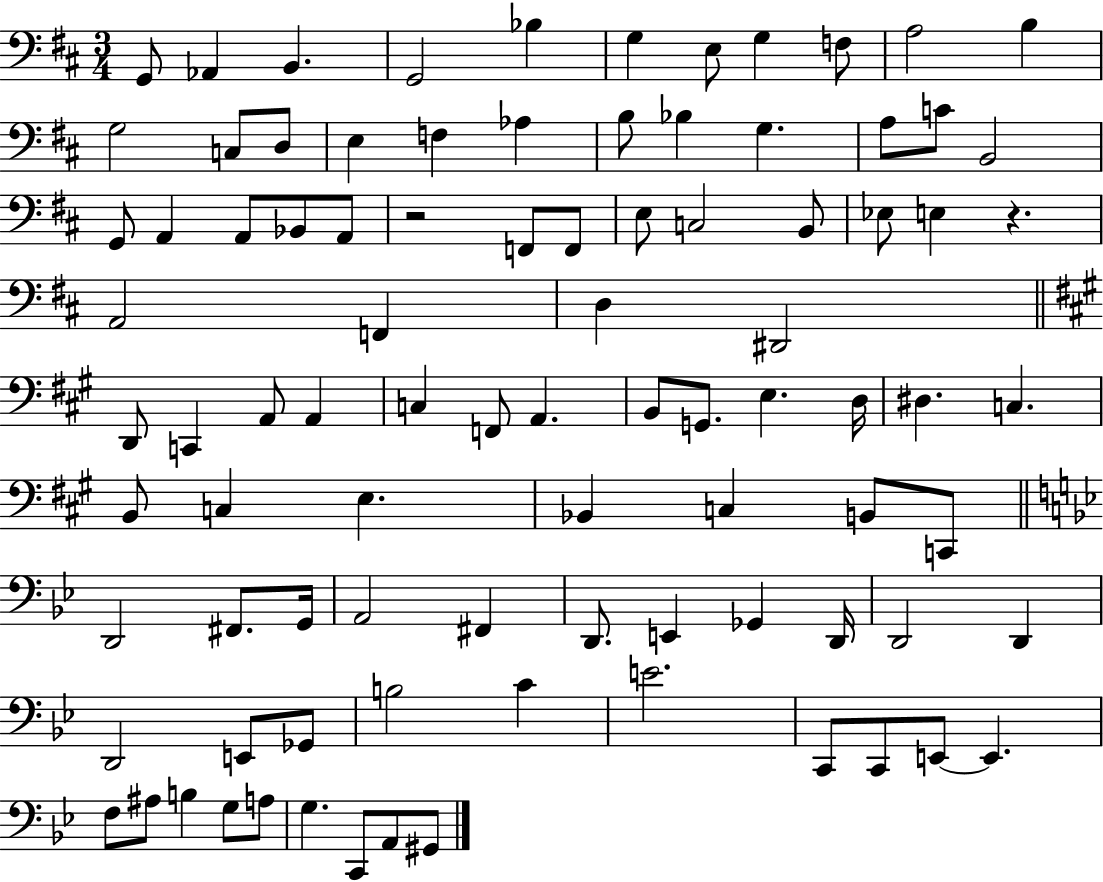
X:1
T:
M:3/4
L:1/8
K:D clef=bass
G,, _A,,2 B,,3 | G,,4 _B,2 | G,2 E, G,2 =F, | A,4 B,2 |
G,4 =C, D, | E,2 =F,2 _A,2 | B, _B,2 G,3 | A, =C B,,4 |
G,, A,,2 A,, _B,, A,, | z4 =F,, =F,, | E, =C,4 B,, | _E, =E,2 z3 |
A,,4 =F,,2 | D,2 ^D,,4 ||
K:A clef=bass
D,, =C,,2 A,, A,,2 | =C,2 =F,, A,,3 | B,, =G,,3/2 E,3 D,/2 | ^D,3 =C,3 |
B,, =C,2 E,3 | _B,,2 =C,2 =B,, =C,, ||
K:Bb clef=bass
D,,4 ^F,,3/2 G,,/2 | A,,4 ^F,,2 | D,,3/2 =E,,2 _G,,2 D,,/2 | D,,4 D,,2 |
D,,4 =E,, _G,, | =B,4 C2 | =E6 | C,, C,, =E,,- =E,,3 |
F, ^A, =B,2 G, =A, | G,3 C,, A,, ^G,, |]